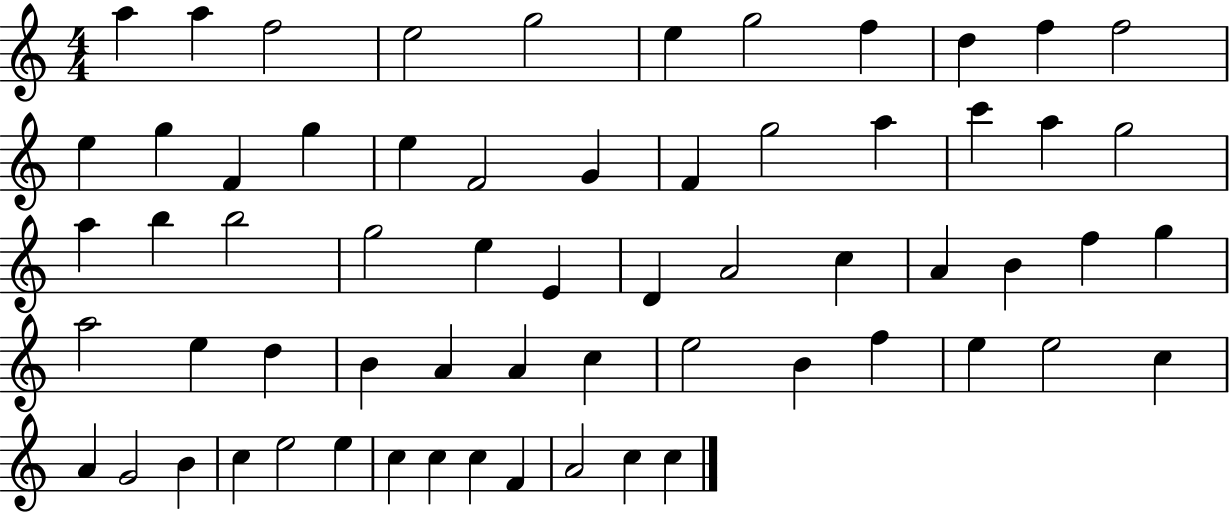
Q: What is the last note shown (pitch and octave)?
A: C5